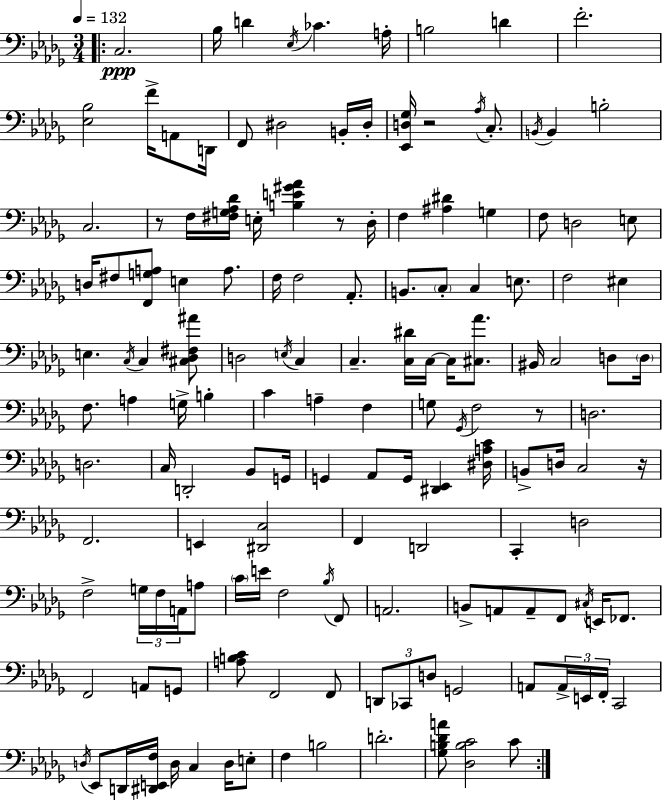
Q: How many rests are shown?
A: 5